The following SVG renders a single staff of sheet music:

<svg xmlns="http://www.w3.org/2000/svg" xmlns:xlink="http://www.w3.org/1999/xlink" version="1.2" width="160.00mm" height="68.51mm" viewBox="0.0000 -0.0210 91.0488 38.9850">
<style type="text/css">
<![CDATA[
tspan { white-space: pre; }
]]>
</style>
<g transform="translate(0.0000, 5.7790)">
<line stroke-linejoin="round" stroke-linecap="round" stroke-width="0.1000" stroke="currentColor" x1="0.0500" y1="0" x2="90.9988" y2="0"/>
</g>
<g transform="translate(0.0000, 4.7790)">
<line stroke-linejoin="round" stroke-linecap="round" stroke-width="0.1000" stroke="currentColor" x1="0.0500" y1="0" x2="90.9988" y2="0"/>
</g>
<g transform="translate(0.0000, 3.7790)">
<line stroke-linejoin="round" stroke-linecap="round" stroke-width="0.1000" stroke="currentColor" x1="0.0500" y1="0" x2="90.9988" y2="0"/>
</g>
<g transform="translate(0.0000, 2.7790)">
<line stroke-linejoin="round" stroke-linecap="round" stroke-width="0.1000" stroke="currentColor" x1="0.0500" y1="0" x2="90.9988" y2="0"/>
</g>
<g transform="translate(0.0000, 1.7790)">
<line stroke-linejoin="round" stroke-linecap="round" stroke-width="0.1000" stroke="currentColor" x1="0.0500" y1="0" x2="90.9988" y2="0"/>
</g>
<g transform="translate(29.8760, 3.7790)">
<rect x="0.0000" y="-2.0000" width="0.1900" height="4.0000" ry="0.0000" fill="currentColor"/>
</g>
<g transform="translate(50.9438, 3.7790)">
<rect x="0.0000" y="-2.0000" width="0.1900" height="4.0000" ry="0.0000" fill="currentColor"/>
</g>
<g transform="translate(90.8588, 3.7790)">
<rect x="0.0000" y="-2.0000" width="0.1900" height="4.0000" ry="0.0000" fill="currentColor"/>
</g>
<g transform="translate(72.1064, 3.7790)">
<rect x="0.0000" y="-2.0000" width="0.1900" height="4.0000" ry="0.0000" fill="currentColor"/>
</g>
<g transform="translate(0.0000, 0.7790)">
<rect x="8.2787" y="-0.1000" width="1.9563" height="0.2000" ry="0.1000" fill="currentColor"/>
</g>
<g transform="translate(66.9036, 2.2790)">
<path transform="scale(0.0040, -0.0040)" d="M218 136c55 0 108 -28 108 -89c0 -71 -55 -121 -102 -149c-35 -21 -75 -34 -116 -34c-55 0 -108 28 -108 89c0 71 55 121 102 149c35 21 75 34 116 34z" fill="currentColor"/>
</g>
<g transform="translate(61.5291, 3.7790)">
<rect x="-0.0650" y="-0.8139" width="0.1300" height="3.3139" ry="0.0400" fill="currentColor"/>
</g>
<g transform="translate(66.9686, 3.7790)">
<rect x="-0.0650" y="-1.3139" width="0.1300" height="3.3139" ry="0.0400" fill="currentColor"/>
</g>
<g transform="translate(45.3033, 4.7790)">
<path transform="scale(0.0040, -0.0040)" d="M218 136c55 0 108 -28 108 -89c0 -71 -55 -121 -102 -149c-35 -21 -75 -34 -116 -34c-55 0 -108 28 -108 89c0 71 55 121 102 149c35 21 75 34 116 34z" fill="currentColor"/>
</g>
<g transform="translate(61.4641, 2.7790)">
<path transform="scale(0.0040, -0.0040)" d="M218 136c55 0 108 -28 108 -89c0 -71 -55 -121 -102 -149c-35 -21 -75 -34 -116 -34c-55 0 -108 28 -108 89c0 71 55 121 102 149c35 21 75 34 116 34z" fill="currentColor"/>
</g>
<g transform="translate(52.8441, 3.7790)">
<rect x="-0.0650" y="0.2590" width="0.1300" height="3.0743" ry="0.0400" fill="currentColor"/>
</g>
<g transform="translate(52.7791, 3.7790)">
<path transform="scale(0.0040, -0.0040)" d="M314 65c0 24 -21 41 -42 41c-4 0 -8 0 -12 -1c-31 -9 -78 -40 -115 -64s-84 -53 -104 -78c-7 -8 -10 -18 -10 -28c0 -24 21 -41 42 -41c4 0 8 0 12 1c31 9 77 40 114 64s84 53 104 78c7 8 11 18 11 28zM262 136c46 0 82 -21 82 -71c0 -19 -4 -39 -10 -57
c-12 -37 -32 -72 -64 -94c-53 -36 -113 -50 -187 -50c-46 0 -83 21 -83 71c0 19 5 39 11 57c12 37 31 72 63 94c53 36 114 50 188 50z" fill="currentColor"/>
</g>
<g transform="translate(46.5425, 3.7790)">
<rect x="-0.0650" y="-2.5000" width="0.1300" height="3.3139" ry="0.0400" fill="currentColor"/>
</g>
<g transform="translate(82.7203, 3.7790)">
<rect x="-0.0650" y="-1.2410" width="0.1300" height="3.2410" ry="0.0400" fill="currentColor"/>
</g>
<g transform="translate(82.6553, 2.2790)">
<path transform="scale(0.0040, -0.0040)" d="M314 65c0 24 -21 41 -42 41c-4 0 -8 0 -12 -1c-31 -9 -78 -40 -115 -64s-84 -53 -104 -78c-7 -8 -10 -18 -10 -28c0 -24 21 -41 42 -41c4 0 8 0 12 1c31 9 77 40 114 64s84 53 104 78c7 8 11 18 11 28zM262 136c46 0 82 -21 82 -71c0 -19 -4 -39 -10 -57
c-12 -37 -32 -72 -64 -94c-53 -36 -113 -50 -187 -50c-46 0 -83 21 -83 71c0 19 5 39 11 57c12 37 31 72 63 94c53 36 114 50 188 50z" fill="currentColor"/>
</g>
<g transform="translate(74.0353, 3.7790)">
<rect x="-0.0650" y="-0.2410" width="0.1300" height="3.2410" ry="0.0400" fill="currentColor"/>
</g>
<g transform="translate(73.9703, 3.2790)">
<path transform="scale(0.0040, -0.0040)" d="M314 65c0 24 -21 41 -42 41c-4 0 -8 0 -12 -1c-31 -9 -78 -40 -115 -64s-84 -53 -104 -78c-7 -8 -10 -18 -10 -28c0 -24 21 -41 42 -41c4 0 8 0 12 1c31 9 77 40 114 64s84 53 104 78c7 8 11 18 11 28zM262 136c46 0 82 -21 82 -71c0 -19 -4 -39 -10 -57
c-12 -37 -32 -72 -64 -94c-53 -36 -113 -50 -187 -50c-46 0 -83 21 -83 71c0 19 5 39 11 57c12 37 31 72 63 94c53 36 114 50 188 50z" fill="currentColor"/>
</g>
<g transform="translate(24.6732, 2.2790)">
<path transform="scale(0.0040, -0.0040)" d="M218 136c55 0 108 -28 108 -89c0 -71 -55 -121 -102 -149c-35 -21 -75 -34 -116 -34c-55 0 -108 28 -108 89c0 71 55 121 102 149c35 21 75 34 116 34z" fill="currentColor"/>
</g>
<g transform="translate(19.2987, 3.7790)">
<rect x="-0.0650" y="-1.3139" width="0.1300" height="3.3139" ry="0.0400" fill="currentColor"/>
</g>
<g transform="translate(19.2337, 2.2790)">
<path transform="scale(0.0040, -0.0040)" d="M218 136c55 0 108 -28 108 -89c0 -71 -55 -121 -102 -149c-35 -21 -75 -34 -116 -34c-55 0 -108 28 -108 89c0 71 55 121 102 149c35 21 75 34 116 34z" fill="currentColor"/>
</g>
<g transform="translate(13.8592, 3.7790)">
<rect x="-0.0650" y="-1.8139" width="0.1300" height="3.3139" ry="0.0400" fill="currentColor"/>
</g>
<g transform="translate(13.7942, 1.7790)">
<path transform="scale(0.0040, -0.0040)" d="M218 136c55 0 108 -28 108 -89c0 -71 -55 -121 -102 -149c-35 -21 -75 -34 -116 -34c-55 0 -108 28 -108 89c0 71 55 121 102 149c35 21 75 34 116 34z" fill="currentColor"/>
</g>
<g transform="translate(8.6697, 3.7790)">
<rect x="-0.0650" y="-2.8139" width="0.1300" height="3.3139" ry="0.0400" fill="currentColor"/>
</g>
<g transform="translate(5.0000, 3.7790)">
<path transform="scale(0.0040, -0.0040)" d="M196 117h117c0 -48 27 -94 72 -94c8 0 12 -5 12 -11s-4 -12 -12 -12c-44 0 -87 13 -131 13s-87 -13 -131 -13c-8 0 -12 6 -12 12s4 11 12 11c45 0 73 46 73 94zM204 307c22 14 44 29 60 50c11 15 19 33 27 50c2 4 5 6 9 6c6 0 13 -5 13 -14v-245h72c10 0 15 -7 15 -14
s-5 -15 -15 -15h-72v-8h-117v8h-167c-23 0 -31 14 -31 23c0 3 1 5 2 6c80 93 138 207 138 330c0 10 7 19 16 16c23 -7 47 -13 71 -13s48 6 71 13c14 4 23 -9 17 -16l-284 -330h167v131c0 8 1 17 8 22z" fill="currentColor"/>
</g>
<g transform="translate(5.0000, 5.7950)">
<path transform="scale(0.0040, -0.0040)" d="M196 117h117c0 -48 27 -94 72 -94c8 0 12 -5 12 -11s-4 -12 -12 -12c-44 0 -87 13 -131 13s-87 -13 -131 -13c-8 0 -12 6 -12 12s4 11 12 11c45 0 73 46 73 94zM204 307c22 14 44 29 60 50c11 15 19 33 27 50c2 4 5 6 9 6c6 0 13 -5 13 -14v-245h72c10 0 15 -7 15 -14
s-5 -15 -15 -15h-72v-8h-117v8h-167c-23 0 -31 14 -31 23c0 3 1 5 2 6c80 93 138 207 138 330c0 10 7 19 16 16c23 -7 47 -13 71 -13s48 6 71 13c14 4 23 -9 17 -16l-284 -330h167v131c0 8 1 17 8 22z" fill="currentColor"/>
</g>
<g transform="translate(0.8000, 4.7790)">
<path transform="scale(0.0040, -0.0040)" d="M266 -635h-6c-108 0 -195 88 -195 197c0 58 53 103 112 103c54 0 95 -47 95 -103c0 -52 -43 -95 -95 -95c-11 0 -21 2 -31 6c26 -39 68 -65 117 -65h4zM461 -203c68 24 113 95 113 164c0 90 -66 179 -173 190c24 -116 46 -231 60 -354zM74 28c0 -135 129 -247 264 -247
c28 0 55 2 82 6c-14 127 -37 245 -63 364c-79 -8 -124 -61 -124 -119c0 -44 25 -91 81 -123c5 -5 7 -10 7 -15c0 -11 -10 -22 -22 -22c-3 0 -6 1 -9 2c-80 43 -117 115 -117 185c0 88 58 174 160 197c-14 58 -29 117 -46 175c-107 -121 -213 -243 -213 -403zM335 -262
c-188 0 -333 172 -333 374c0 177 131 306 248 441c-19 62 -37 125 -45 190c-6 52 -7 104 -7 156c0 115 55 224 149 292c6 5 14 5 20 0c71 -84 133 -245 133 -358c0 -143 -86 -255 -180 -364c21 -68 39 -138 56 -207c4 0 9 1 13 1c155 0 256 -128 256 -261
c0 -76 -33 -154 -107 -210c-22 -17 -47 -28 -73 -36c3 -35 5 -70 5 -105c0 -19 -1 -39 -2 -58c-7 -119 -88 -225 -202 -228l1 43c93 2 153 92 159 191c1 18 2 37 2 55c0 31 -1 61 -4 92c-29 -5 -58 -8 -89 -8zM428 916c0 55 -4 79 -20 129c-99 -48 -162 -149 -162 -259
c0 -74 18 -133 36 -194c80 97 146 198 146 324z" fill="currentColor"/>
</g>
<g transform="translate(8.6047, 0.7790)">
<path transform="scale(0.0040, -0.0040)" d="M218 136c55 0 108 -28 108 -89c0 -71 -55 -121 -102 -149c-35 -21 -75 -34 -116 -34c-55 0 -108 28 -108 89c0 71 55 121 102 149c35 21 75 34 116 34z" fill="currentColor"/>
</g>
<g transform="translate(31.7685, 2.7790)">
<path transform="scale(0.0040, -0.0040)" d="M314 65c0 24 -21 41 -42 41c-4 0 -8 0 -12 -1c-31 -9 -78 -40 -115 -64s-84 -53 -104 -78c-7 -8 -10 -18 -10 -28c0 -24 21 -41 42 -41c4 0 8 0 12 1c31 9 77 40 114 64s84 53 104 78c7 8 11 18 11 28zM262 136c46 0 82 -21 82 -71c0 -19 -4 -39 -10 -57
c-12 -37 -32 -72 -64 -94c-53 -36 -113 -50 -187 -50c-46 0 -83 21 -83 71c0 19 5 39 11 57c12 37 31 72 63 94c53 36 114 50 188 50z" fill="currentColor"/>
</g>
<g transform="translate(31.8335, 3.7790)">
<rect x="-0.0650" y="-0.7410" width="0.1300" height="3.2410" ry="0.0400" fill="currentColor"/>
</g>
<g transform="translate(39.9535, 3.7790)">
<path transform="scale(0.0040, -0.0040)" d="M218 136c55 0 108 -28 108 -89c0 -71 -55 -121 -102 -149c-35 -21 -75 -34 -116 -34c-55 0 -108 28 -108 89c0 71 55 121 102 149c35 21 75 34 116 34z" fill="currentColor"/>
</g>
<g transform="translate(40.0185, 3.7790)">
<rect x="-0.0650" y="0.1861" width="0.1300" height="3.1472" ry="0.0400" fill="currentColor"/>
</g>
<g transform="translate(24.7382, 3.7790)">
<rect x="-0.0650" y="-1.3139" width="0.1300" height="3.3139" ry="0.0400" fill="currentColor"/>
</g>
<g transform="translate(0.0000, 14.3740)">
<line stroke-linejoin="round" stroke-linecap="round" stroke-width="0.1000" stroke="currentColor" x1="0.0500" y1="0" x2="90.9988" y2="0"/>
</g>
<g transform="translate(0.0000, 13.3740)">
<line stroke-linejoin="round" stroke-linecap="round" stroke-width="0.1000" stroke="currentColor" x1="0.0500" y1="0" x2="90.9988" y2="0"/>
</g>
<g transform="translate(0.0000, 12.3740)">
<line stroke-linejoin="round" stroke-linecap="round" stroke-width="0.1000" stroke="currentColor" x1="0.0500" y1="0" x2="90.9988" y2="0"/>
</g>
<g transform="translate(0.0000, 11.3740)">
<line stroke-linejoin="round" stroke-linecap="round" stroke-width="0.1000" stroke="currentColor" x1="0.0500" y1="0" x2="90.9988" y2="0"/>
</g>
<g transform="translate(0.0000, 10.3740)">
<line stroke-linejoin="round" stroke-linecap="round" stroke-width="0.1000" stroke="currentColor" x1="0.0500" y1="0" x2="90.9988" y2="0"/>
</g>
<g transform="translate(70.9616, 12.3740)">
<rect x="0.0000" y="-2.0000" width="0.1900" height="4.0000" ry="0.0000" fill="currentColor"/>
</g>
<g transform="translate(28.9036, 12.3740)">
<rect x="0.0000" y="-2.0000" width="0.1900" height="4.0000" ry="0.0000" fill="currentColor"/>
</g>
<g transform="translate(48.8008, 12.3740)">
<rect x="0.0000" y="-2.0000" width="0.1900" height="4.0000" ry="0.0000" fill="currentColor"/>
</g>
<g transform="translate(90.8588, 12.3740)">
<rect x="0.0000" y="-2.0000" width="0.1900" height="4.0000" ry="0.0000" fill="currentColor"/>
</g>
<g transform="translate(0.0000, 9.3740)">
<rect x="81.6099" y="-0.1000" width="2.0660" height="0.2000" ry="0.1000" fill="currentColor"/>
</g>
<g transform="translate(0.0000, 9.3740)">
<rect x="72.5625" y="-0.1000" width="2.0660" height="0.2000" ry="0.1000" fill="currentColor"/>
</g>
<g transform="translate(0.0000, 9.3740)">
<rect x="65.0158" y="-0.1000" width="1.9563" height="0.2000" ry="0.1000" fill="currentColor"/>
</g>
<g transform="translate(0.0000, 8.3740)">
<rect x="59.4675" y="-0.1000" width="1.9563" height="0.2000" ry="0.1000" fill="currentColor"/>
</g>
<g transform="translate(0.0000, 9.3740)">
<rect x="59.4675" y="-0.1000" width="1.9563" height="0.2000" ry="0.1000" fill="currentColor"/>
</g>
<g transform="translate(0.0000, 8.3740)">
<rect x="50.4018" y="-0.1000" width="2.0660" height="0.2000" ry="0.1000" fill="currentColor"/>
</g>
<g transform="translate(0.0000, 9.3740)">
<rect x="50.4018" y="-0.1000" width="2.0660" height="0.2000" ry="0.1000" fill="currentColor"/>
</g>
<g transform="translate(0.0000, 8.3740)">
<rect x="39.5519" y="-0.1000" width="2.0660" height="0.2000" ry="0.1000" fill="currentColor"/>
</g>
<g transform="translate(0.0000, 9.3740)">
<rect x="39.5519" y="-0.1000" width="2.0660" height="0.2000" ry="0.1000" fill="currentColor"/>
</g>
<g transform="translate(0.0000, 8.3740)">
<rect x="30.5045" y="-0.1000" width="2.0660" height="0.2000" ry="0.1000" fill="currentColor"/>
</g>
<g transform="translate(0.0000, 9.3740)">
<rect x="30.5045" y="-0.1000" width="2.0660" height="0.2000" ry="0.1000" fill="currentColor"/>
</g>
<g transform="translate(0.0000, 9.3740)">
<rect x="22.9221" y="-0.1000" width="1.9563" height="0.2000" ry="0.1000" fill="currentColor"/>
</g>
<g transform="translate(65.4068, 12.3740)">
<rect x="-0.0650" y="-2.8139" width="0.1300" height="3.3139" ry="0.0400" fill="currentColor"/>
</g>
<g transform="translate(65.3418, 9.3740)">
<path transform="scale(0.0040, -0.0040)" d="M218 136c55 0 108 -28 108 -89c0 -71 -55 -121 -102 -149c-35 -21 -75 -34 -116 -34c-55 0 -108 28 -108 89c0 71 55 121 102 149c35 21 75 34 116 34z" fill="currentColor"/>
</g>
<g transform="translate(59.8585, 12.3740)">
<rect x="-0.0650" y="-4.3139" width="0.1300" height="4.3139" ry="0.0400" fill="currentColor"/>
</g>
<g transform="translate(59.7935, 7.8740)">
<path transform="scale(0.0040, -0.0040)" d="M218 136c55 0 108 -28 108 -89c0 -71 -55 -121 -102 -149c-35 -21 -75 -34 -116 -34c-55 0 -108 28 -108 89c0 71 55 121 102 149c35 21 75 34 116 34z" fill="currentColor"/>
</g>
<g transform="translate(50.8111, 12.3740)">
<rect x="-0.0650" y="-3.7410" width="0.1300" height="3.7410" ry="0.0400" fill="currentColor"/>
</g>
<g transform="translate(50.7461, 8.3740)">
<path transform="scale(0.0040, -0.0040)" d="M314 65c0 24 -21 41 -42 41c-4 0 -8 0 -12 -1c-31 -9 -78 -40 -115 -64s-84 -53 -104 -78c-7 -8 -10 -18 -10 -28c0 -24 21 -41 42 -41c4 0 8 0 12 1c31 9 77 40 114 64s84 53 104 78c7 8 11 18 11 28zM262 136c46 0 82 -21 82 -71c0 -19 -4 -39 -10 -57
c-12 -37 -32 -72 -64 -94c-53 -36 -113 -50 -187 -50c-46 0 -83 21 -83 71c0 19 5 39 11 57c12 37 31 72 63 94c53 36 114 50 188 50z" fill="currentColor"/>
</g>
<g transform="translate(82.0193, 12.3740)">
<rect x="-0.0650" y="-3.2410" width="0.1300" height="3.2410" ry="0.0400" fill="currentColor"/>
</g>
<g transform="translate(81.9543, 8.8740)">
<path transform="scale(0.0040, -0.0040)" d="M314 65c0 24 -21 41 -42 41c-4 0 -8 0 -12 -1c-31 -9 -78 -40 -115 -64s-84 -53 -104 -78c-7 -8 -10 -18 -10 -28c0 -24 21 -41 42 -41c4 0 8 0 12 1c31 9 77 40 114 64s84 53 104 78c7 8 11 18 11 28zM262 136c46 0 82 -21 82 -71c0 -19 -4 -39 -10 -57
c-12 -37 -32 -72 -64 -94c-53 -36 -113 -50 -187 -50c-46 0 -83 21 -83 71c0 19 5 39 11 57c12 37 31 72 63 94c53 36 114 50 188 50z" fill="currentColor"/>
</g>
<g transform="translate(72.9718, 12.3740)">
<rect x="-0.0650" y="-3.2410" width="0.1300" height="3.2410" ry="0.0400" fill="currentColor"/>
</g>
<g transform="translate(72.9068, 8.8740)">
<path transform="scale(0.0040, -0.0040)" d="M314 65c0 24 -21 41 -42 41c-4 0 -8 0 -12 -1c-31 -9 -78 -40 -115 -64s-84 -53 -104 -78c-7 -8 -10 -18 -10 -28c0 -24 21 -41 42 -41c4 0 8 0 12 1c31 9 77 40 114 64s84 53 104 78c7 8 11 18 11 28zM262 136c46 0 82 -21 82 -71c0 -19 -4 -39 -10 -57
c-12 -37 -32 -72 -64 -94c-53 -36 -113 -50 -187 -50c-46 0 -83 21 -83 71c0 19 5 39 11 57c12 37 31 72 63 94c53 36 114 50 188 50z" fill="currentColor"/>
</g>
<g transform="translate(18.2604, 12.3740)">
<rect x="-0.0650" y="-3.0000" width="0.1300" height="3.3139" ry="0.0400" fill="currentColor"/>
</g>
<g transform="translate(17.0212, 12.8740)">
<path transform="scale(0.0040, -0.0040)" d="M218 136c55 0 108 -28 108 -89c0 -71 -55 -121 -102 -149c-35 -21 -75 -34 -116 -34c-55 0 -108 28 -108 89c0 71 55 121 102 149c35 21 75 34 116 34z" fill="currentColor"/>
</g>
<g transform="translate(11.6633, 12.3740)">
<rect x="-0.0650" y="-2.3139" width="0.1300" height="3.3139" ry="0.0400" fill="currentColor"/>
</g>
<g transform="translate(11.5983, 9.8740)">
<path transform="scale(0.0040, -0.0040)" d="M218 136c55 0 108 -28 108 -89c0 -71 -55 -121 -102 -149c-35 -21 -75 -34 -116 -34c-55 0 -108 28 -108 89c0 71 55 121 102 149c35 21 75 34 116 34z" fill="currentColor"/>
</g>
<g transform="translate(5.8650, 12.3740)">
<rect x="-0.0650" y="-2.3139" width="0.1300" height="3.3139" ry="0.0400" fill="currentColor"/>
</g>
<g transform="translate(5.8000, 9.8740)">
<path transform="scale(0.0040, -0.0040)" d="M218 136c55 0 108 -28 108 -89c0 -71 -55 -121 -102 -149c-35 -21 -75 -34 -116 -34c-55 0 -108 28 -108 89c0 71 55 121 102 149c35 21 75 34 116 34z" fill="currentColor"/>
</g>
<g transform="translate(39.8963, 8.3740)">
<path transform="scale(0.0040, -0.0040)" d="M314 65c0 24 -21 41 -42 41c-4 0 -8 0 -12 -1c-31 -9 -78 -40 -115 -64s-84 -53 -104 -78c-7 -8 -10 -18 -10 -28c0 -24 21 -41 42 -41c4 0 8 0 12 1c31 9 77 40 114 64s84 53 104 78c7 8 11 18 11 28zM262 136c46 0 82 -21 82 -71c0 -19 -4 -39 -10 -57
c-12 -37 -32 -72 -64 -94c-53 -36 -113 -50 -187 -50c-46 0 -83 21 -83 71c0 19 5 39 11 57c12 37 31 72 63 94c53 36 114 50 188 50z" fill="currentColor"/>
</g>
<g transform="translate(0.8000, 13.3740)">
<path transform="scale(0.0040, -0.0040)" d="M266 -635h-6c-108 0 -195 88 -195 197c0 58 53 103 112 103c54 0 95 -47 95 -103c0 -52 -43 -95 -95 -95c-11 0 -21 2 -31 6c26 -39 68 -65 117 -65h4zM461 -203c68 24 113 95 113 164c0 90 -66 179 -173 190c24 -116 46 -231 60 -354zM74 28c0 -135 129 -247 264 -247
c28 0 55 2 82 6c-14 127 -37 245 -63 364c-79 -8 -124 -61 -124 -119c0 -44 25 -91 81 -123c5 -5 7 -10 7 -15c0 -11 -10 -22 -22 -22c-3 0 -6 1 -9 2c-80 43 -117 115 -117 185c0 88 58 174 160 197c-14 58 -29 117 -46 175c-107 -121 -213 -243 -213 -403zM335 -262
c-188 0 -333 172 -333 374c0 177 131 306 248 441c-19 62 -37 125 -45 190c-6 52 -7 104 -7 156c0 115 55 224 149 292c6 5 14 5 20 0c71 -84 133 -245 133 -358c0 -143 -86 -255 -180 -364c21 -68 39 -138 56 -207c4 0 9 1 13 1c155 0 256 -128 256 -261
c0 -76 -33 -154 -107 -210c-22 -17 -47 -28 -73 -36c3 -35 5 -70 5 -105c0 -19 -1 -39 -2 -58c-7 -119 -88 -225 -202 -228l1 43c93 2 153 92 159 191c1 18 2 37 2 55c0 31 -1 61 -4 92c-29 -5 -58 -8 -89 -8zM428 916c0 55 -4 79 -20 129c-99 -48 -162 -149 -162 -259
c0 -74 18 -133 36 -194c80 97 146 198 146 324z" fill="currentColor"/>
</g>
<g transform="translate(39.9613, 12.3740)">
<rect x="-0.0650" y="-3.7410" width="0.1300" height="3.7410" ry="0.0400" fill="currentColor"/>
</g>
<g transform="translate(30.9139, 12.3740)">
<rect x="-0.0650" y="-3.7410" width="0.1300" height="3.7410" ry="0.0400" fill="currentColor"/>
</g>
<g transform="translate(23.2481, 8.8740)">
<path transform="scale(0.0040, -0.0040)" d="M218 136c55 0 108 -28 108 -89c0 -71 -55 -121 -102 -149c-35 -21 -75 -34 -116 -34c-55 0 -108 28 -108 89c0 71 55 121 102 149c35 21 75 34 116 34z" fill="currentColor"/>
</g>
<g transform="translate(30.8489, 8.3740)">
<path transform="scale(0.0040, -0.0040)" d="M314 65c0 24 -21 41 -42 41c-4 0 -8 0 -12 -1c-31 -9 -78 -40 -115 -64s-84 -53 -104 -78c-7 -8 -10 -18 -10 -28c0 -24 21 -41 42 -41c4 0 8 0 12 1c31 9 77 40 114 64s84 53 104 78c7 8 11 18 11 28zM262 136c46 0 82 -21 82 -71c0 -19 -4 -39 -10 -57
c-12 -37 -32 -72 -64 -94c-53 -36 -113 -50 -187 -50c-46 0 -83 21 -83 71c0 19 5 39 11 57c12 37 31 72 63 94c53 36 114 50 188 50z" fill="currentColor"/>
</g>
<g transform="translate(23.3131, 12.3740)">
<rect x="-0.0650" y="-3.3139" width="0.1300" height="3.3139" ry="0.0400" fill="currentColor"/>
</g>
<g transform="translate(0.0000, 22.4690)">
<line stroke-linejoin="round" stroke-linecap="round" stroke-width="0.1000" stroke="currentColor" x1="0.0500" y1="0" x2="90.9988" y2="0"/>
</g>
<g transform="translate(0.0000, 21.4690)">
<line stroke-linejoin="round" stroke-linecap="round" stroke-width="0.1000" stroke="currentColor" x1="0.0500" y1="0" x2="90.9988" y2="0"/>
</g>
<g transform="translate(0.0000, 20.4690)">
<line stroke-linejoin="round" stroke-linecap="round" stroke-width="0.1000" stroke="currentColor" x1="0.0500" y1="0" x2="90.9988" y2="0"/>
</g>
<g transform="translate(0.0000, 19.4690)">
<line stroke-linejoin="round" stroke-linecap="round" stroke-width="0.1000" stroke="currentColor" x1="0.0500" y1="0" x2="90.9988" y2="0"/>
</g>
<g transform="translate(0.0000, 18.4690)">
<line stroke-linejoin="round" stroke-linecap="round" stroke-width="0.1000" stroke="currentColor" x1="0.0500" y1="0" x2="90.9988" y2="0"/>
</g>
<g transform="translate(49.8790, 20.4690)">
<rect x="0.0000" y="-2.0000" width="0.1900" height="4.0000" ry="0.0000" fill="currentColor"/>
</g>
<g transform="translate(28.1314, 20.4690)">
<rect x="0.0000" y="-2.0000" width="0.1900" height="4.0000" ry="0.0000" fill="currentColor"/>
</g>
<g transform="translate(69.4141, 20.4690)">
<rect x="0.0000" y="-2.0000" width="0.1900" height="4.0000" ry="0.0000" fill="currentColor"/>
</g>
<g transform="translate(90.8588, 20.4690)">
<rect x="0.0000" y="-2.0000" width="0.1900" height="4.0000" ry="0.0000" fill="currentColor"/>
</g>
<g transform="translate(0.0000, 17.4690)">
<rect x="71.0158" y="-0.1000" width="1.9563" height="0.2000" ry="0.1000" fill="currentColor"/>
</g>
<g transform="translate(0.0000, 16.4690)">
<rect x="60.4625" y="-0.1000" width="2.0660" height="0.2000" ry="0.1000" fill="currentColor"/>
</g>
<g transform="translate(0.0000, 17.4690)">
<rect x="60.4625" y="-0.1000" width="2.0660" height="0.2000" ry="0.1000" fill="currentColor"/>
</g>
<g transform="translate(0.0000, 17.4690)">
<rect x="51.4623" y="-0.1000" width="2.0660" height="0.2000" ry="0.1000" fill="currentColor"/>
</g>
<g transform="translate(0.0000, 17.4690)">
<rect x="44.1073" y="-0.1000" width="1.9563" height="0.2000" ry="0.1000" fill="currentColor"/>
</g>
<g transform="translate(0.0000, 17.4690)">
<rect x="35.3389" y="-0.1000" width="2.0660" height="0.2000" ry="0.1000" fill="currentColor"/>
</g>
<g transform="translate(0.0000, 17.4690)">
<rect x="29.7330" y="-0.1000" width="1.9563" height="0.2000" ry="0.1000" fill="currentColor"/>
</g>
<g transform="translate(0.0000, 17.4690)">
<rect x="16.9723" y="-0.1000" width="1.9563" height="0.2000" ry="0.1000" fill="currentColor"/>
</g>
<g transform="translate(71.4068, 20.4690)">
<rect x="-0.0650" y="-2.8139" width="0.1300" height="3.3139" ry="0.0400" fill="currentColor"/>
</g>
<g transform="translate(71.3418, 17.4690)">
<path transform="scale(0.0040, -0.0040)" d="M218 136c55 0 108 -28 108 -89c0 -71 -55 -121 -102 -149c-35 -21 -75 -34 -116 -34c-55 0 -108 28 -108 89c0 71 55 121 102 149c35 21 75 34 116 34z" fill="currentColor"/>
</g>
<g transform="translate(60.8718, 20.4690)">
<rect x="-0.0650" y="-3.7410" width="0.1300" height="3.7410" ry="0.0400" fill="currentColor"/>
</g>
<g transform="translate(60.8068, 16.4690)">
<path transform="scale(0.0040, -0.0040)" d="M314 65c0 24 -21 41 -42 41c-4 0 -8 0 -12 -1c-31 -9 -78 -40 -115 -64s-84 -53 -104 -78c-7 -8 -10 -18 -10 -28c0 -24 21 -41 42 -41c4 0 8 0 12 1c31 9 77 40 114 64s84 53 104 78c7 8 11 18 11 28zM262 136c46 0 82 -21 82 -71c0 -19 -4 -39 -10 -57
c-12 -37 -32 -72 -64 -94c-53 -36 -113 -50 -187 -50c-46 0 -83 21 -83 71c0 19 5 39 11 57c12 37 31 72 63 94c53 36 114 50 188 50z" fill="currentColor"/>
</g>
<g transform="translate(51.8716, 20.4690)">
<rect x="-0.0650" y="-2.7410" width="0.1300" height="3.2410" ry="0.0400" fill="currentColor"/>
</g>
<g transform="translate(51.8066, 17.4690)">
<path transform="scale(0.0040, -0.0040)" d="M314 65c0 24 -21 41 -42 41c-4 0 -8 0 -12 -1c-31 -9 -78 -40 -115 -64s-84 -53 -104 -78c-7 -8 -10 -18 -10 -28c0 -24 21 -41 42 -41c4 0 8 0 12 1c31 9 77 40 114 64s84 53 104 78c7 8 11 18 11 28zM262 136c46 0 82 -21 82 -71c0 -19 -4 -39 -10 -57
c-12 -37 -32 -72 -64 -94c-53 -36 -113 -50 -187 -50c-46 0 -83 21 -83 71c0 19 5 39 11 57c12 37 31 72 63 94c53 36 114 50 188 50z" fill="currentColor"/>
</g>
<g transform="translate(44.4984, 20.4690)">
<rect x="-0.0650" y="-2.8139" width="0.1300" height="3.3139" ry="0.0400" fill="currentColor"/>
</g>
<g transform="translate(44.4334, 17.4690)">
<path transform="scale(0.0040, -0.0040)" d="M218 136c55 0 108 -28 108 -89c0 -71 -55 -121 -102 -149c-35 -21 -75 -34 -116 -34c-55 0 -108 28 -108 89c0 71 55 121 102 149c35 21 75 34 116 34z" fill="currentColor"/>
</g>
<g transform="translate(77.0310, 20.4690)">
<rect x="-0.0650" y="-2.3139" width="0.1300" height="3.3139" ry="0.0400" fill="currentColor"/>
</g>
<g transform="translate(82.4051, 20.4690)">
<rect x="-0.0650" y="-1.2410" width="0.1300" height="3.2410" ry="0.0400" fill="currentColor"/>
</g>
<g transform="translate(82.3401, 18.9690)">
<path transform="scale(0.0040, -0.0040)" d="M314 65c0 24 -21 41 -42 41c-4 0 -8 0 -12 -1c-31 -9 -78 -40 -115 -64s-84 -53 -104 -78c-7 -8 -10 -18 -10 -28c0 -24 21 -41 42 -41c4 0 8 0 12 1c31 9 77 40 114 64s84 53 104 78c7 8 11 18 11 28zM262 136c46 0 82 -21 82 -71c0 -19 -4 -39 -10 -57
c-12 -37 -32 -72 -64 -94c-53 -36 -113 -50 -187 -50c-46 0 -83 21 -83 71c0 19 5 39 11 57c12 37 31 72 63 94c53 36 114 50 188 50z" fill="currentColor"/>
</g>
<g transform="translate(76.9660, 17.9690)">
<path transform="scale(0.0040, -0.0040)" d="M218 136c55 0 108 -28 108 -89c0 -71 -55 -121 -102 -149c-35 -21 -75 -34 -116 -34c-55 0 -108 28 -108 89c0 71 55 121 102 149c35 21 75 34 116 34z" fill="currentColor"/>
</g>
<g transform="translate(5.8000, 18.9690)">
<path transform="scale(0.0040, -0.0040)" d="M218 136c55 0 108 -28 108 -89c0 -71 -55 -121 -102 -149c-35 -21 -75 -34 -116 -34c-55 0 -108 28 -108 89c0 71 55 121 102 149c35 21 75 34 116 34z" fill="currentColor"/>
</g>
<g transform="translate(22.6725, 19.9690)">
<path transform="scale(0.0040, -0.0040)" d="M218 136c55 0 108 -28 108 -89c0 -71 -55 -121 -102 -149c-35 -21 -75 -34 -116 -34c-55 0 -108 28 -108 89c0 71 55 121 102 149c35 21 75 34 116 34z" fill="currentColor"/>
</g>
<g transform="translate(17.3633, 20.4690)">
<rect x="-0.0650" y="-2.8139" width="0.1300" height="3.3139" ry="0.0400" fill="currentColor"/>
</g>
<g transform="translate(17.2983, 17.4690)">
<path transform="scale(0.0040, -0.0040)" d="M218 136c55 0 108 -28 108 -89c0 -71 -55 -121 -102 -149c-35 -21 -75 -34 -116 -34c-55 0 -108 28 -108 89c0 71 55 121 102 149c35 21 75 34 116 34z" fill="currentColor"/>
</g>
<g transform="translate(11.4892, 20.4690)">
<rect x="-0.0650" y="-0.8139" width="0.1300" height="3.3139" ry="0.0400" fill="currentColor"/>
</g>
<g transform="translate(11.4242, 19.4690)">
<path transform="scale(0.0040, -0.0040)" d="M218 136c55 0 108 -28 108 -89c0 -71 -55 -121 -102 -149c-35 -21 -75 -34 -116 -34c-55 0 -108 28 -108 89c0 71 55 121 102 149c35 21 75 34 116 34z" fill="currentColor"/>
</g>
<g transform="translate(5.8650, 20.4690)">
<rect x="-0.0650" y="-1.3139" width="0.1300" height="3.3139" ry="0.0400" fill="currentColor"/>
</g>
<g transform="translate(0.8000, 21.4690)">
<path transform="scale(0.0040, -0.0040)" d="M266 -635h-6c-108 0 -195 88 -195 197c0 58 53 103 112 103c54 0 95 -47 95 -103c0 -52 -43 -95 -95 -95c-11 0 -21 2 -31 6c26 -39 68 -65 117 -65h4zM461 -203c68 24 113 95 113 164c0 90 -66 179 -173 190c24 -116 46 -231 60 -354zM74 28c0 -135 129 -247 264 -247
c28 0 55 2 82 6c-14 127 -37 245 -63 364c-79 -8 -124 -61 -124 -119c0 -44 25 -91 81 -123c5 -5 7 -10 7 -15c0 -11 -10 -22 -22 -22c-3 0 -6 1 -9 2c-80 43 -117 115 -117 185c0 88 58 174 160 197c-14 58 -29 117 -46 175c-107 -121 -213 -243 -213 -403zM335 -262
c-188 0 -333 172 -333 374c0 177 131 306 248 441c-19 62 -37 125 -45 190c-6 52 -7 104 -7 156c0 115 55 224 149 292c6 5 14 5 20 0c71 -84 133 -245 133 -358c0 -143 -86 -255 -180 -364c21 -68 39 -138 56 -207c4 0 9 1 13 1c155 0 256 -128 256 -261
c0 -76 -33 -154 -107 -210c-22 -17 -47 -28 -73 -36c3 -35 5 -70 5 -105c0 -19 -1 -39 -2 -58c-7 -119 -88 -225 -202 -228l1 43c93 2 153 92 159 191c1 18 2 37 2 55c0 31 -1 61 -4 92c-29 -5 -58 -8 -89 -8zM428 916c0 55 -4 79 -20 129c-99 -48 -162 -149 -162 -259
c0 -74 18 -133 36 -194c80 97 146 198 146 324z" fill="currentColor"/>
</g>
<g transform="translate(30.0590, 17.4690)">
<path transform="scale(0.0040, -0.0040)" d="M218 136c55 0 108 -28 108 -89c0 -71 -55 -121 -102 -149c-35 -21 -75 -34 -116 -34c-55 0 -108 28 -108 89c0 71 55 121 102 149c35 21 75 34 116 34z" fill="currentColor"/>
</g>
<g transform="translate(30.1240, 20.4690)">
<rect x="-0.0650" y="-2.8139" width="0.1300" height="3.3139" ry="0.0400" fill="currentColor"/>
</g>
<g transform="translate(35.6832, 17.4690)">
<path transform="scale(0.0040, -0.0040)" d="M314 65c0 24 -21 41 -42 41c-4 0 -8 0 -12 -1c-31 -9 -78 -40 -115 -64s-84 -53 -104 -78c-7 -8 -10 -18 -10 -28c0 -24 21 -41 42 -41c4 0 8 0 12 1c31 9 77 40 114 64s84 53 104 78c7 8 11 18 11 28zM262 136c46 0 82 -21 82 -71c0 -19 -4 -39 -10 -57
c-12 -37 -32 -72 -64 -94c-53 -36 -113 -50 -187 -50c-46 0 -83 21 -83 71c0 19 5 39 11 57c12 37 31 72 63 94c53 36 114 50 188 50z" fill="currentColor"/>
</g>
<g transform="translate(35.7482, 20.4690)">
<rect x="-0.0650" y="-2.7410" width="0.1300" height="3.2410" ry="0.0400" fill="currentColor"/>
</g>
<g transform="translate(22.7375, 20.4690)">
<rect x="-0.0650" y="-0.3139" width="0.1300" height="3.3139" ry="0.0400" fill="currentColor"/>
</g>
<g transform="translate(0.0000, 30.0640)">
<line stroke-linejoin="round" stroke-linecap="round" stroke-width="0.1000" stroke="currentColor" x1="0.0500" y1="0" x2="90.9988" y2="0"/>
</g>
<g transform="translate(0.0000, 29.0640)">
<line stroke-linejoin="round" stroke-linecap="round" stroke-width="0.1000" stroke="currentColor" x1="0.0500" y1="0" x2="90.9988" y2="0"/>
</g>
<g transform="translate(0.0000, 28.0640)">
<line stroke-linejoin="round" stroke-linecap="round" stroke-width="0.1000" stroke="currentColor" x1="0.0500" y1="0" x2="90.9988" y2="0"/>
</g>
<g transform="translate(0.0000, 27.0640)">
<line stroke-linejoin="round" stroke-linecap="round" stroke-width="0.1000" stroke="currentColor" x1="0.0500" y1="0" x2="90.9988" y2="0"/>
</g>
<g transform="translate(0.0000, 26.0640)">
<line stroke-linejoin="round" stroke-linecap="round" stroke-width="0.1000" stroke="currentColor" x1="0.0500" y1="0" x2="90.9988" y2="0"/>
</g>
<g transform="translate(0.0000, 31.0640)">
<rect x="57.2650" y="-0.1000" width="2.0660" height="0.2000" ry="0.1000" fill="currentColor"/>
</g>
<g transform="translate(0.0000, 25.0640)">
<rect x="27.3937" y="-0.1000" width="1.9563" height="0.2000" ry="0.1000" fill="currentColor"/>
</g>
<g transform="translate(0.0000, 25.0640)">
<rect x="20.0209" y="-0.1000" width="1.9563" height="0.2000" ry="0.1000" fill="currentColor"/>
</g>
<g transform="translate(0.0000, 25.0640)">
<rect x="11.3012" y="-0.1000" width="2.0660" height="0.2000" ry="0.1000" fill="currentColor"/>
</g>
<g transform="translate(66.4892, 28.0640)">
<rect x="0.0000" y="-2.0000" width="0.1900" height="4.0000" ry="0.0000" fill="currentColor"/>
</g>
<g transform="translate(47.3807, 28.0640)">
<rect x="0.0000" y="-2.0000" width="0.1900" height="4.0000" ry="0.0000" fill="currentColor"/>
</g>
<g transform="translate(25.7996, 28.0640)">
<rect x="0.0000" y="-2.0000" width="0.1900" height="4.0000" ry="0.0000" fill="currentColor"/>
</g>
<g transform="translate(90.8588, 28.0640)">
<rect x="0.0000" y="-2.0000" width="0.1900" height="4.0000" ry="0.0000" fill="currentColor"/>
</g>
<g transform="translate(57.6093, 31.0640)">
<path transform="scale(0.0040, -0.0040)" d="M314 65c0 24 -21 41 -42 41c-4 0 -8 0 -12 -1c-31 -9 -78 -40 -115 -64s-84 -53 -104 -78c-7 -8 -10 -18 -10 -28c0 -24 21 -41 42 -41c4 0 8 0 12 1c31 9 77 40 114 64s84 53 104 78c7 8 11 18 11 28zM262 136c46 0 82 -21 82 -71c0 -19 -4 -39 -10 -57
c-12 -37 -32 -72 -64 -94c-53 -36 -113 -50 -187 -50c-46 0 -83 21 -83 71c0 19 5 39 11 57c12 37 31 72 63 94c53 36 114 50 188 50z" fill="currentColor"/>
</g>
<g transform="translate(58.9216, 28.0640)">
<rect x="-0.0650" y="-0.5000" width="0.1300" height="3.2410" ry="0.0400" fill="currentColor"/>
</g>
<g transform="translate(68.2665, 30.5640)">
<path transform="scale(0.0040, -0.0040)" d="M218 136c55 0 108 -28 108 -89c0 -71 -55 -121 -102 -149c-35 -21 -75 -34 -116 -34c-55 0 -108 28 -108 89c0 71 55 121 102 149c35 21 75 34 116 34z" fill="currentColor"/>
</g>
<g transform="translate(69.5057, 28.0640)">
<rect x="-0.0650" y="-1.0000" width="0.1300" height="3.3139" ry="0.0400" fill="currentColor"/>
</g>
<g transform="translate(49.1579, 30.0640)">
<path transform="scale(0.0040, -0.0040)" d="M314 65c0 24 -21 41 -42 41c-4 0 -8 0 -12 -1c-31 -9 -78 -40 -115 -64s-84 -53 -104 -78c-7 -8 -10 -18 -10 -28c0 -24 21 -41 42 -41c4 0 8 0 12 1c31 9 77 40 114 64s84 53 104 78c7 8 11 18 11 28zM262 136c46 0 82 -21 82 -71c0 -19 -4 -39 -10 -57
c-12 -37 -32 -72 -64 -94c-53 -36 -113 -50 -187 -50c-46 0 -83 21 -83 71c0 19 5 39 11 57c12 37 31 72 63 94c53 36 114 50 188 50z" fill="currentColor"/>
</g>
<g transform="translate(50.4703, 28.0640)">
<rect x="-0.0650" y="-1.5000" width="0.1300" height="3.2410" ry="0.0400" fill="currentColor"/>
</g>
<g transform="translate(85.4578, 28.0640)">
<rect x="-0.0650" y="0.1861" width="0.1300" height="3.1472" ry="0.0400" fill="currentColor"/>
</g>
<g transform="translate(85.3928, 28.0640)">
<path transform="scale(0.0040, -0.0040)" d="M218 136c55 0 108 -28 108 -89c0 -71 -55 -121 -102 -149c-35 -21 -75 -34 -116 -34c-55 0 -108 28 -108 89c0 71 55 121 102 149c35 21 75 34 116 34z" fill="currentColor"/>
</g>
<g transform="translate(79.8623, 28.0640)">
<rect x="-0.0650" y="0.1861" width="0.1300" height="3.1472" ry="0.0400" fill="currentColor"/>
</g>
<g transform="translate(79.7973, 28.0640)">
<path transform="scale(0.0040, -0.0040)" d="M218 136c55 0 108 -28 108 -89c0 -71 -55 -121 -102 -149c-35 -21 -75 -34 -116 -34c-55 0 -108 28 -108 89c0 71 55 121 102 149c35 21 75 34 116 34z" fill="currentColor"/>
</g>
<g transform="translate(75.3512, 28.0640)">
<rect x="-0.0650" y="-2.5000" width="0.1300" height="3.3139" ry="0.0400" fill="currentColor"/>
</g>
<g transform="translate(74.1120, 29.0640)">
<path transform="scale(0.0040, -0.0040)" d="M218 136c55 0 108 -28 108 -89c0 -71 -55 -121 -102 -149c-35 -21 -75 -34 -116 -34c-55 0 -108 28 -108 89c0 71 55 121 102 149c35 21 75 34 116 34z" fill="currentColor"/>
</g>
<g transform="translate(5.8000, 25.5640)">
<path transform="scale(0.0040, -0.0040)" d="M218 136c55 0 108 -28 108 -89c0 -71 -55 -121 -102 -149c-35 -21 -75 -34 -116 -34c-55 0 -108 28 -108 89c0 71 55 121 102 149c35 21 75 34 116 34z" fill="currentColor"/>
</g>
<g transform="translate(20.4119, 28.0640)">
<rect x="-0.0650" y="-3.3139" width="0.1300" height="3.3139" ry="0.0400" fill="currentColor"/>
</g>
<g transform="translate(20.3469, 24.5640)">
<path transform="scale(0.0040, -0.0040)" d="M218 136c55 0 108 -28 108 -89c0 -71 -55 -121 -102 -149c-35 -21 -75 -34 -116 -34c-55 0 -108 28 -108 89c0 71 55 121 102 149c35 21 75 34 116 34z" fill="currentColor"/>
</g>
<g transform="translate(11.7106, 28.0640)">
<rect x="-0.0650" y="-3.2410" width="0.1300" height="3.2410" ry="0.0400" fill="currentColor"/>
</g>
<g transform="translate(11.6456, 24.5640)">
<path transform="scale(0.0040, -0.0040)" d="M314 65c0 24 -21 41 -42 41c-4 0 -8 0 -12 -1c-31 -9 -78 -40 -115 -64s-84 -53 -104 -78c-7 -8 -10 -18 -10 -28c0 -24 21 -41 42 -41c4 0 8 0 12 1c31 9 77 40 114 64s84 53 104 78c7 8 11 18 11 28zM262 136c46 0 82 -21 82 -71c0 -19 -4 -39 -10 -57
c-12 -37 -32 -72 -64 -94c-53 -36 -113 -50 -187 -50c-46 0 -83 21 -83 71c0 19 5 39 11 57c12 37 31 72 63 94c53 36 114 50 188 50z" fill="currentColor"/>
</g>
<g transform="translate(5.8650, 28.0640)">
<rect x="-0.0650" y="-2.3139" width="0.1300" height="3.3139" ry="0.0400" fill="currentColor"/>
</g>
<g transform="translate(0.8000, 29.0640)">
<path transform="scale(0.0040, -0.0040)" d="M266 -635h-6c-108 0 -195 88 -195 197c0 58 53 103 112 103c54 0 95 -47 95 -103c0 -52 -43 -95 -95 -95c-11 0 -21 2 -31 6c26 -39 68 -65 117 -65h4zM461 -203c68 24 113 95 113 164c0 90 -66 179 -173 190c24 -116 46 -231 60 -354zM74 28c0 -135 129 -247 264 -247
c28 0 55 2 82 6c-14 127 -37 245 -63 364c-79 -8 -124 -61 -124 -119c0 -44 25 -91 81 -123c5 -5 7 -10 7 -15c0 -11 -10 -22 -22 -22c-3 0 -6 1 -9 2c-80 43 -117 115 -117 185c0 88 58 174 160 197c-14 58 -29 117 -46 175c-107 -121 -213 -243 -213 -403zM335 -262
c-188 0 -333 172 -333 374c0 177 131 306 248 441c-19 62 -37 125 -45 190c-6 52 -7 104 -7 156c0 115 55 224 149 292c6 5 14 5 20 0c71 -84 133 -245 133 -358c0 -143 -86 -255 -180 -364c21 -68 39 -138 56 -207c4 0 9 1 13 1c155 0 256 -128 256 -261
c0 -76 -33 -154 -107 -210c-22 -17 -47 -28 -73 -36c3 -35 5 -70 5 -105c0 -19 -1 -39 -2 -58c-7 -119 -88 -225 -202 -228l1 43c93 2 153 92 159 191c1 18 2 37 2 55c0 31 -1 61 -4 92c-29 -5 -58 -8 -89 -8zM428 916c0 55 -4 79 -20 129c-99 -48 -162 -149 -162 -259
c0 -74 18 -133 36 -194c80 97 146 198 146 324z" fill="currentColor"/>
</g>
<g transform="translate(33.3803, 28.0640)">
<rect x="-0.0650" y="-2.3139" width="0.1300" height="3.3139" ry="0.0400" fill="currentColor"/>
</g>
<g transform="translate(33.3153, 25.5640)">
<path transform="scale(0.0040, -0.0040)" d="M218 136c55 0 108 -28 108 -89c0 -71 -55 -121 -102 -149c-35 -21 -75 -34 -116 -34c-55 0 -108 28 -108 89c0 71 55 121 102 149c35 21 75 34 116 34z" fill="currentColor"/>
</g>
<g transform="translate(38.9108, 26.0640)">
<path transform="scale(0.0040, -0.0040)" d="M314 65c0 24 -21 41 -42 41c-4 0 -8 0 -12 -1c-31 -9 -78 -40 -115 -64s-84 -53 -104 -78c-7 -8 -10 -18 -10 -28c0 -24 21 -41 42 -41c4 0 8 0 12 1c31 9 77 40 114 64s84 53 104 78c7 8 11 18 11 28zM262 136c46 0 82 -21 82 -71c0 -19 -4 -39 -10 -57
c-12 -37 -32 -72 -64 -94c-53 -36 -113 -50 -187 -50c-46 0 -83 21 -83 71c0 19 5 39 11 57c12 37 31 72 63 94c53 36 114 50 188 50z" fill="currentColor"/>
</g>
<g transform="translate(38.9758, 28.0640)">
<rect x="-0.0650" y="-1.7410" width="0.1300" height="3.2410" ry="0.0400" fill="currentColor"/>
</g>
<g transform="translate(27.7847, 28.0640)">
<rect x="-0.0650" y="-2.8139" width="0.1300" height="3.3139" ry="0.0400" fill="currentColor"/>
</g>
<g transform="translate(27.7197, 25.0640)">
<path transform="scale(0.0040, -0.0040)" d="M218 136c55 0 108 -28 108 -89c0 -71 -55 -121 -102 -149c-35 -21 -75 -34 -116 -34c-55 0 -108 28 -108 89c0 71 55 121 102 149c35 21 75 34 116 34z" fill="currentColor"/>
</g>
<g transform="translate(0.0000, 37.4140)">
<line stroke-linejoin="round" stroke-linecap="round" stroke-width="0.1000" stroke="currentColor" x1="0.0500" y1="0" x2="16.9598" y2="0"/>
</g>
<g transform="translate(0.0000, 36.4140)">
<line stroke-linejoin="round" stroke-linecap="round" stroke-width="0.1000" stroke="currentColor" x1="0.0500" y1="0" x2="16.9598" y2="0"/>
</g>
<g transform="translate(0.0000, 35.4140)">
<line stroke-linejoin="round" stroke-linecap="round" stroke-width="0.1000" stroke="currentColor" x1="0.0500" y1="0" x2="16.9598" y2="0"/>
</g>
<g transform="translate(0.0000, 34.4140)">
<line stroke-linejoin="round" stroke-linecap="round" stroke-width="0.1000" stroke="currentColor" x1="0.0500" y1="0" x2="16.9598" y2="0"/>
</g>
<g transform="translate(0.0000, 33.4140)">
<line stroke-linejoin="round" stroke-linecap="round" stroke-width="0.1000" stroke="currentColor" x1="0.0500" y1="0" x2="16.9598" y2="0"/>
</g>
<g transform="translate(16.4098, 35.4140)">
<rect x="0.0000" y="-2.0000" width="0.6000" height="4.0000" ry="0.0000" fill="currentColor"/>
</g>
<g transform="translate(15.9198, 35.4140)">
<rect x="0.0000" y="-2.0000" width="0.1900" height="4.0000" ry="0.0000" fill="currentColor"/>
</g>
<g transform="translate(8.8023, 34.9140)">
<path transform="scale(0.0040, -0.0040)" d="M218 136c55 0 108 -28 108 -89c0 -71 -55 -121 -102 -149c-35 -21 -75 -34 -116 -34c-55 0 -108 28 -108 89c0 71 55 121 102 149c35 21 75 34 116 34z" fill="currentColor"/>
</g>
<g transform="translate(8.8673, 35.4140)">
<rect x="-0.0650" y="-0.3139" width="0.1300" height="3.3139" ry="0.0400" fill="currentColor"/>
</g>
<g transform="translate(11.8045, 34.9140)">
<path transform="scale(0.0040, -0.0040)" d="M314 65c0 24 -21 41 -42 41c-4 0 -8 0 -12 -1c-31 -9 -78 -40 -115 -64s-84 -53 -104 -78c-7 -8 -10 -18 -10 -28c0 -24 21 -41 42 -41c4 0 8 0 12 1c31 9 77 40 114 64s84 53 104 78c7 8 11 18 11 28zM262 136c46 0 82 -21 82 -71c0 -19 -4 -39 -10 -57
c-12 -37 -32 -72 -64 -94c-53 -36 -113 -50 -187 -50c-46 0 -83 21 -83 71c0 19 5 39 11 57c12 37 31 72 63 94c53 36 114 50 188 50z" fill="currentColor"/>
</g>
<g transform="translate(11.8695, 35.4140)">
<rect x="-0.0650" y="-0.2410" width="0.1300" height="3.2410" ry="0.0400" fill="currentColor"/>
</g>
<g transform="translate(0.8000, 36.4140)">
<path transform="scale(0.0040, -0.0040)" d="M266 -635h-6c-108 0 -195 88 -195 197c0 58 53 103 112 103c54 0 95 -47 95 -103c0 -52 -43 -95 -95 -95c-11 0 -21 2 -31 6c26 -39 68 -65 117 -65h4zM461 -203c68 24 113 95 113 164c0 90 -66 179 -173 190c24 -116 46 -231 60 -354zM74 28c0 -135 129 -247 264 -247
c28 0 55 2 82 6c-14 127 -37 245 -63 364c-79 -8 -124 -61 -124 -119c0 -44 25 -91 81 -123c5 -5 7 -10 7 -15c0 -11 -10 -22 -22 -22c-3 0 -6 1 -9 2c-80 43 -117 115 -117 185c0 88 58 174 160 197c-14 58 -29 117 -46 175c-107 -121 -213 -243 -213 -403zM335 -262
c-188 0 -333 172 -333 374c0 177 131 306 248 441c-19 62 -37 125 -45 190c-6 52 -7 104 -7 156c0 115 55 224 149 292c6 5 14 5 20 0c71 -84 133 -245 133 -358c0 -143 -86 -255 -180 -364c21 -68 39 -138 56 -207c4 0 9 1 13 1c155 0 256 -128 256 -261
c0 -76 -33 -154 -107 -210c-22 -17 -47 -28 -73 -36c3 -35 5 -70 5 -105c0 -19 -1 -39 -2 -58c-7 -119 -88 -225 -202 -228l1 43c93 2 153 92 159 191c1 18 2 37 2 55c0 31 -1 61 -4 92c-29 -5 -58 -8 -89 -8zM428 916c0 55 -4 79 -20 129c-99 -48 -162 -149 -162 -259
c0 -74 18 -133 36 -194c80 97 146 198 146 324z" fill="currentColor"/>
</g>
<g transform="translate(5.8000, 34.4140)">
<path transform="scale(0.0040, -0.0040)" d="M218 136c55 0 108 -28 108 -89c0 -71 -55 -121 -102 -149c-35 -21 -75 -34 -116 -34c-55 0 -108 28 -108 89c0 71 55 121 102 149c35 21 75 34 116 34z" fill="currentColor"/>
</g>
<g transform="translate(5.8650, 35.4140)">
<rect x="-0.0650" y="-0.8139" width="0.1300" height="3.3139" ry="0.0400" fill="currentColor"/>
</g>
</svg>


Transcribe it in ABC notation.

X:1
T:
M:4/4
L:1/8
K:C
a2 f2 e2 e2 | d4 B2 G2 | B4 d2 e2 | c4 e4 |
g2 g2 A2 b2 | c'4 c'4 | c'4 d'2 a2 | b4 b4 |
e2 d2 a2 c2 | a2 a4 a2 | a4 c'4 | a2 g2 e4 |
g2 b4 b2 | a2 g2 f4 | E4 C4 | D2 G2 B2 B2 |
d2 c2 c4 |]